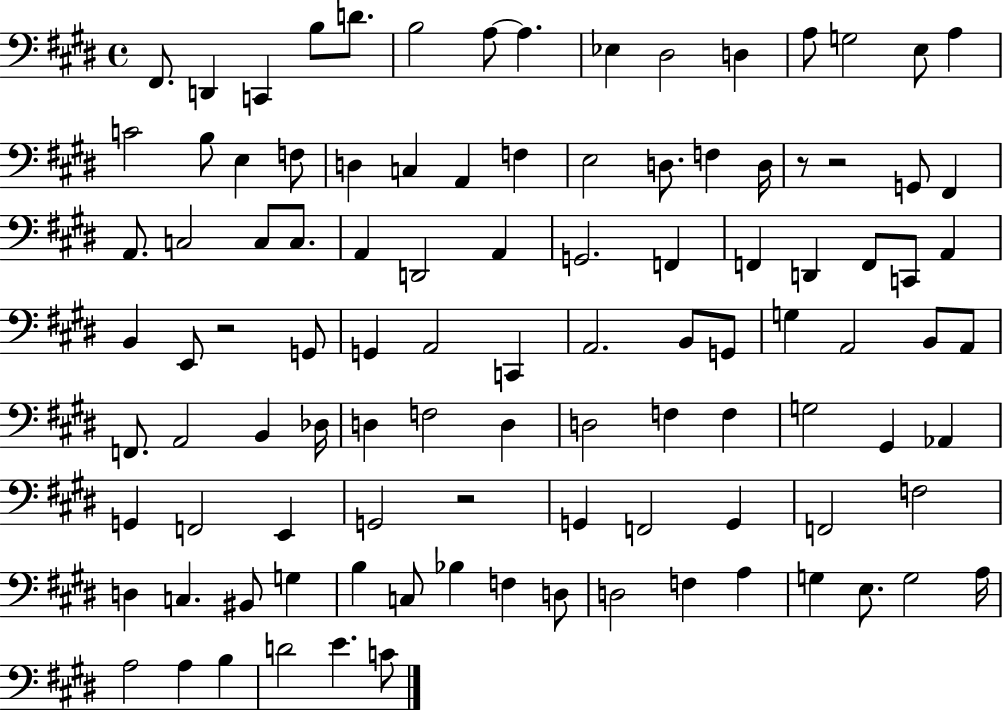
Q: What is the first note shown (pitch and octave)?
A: F#2